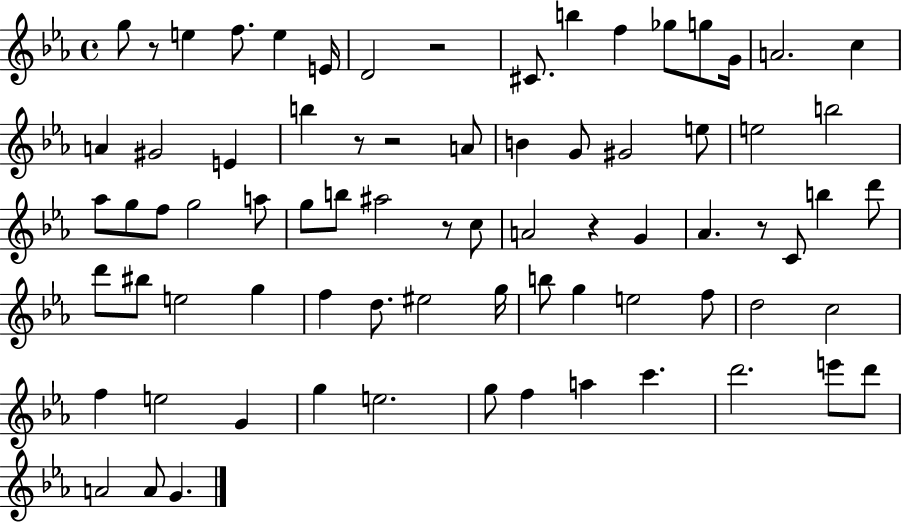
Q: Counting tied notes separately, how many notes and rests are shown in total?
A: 76